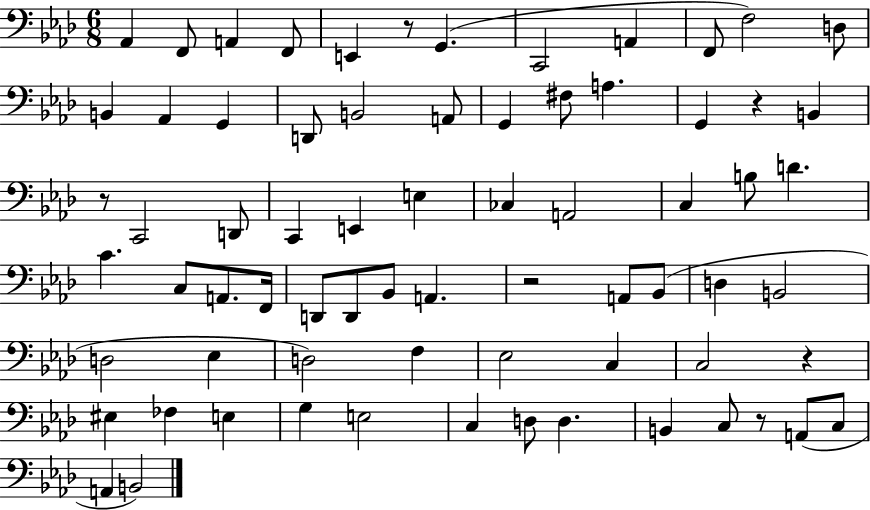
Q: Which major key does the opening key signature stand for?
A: Ab major